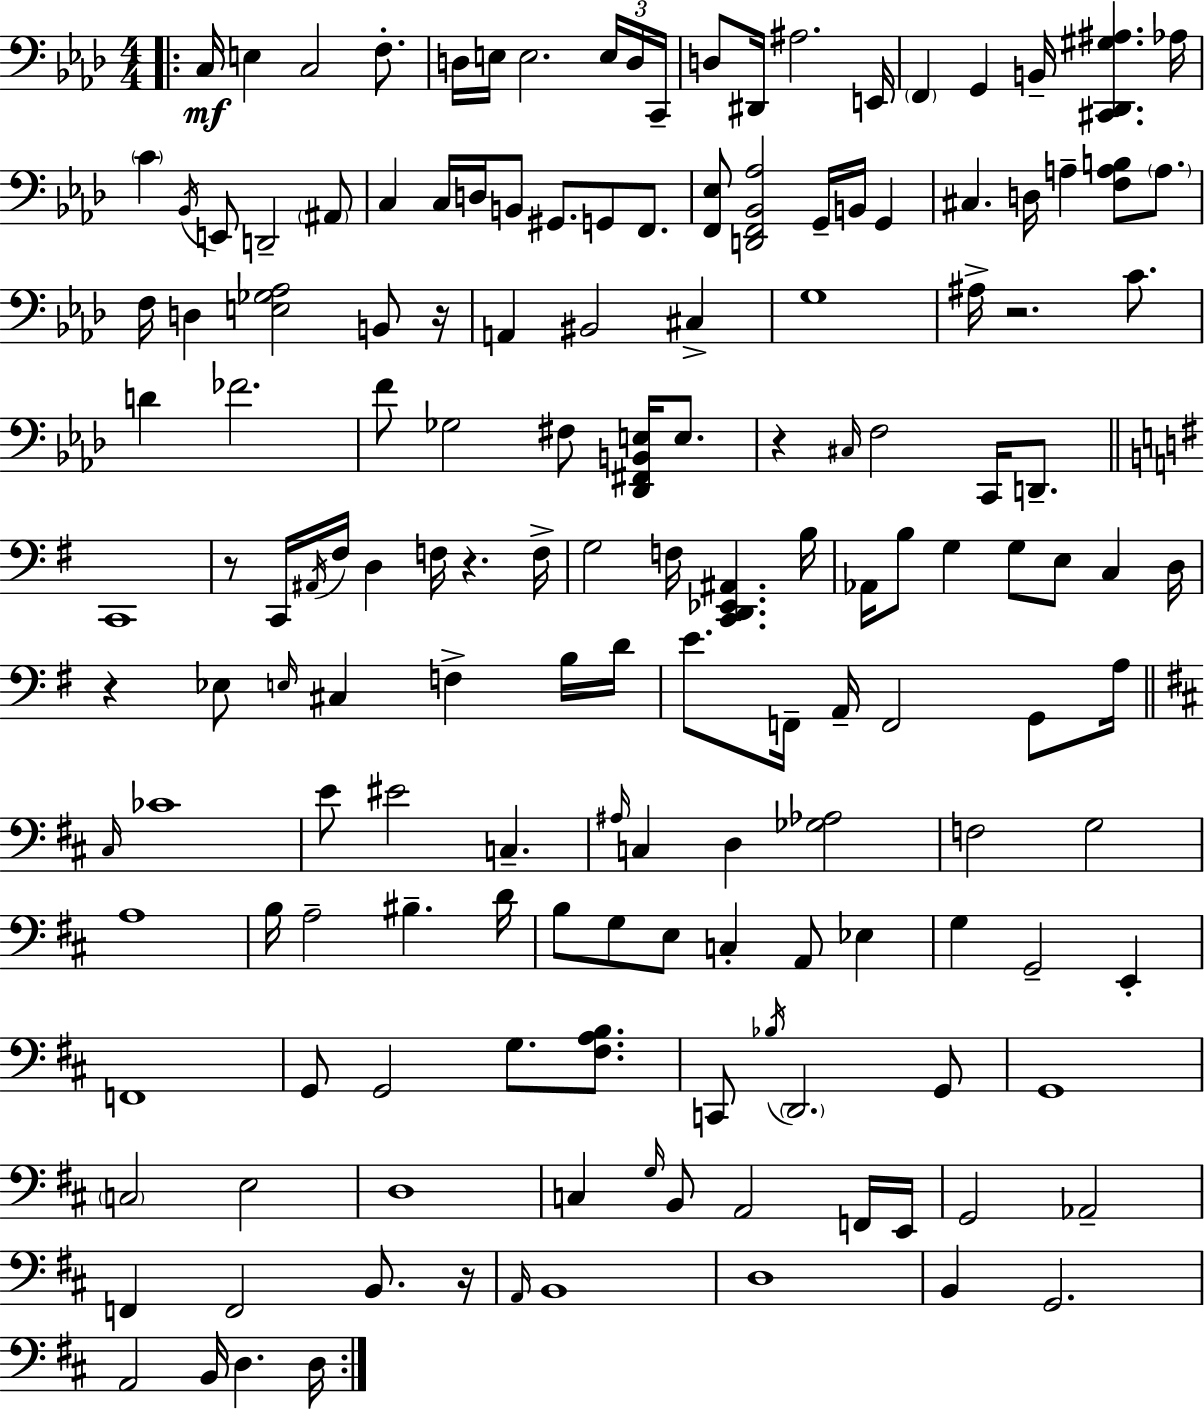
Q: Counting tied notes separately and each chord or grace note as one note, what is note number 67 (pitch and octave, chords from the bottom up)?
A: D3